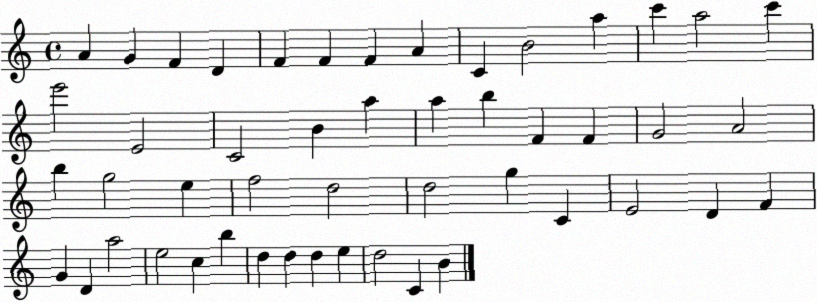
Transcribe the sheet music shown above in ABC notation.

X:1
T:
M:C
L:1/8
K:C
A2 G2 F2 D2 | F2 F2 F2 A2 | C2 B4 a2 | c'2 a4 c'2 |
e'4 E4 | C4 B2 a2 | a2 b2 F2 F2 | G4 A4 |
b2 g4 e2 | f4 d4 | d4 g2 C2 | E4 D2 F2 |
G2 D2 a4 | e4 c2 b2 | d2 d2 d2 e2 | d4 C2 B2 |]